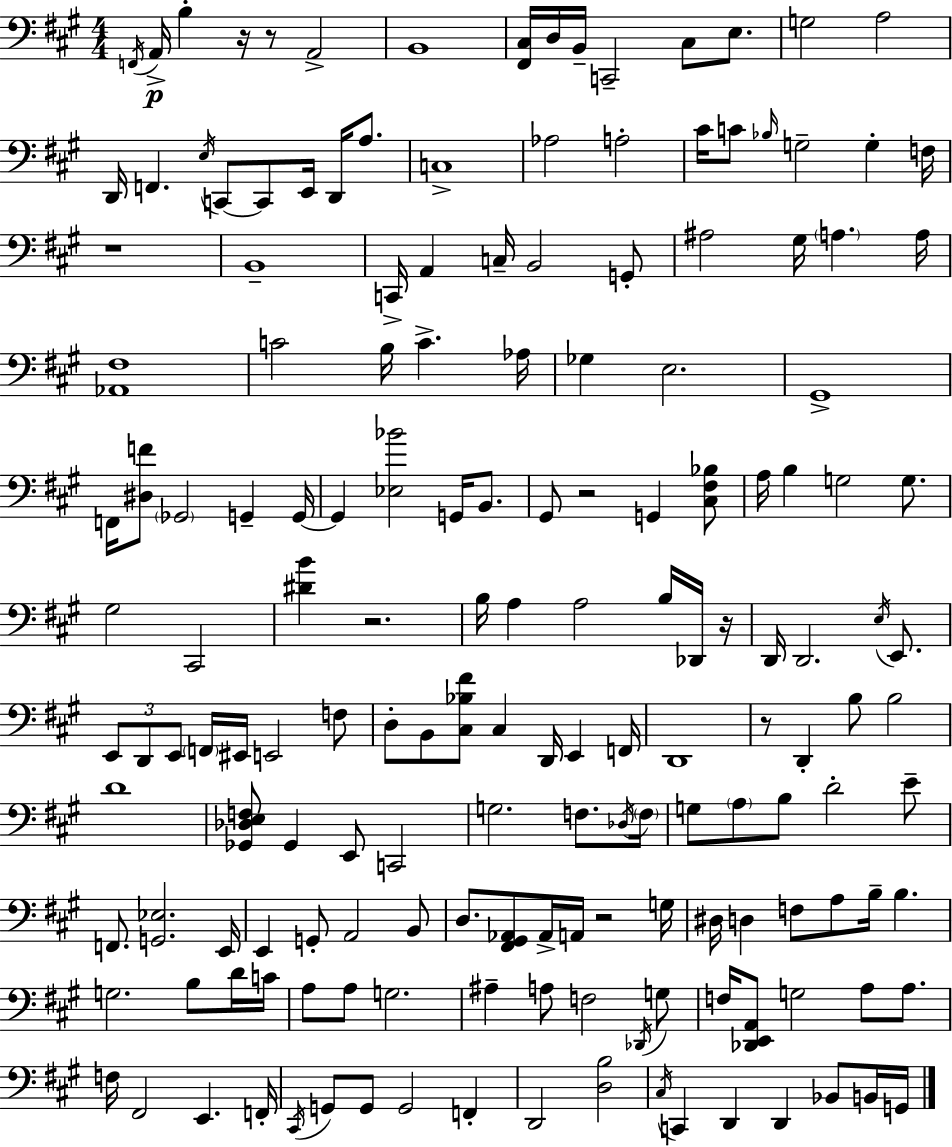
X:1
T:
M:4/4
L:1/8
K:A clef=bass
{/=F,,/2} !p!!accent!A,,/2 .B,2 z/2 z !accent!A,,4 | B,,8 | [F,,C,]/2 D,/2 !tenuto!B,,/2 !tenuto!=C,,4 ^C, E,3/2 | =G,4 A,4 |
D,,/2 =F,,3 {/E,/2} =C,,- =C,, E,,/2 D,,/2 A,3/2 | !accent!=C,8 | _A,4 .=A,4 | C/2 =C {_B,/2} !tenuto!=G,4 .=G,2 =F,/2 |
z8 | !tenuto!B,,8 | !accent!=C,,/2 A,,2 !tenuto!=C,/2 B,,4 .=G,, | ^A,4 G,/2 =A,3 =A,/2 |
[_A,,F,]8 | =C4 B,/2 !accent!=C3 _A,/2 | _G,2 E,6 | !accent!G,,8 |
=F,,/2 [^D,=F] _G,,4 !tenuto!=G,,2 =G,,/2- | =G,,2 [_E,_B]4 =G,,/2 =B,,3/2 | G,, z4 =G,,2 [C,F,_B,] | A,/2 B,2 =G,4 =G,3/2 |
G,4 C,,4 | [^DB]2 z6 | B,/2 A,2 A,4 B,/2 _D,,/2 z/2 | D,,/2 D,,6 {/E,/2} E,,3/2 |
(3E,, D,, E,, =F,,/2 ^E,,/2 =E,,4 =F, | .D, B,, [C,_B,F] C,2 D,,/2 E,,2 =F,,/2 | D,,8 | z .D,,2 B, B,4 |
D8 | [_G,,_D,E,=F,] _G,,2 E,, =C,,4 | =G,6 =F,3/2 {/_D,/2} =F,/2 | =G, A, B, .D4 !tenuto!E |
=F,,3/2 [=G,,_E,]6 =E,,/2 | E,,2 .=G,, A,,4 B,, | D,3/2 [F,,G,,_A,,] !accent!_A,,/2 =A,,/2 z4 =G,/2 | ^D,/2 =D,2 =F, A, !tenuto!B,/2 B,3 |
=G,6 B, D/2 =C/2 | A, A, =G,6 | !tenuto!^A,2 =A, =F,4 {/_D,,/2} =G, | =F,/2 [_D,,E,,A,,] =G,4 A, A,3/2 |
=F,/2 ^F,,4 E,,3 .=F,,/2 | {/C,,/2} =G,, =G,, =G,,4 .=F,,2 | D,,4 [D,B,]4 | {/C,/2} =C,,2 D,,2 D,,2 _B,, =B,,/2 =G,,/2 |]